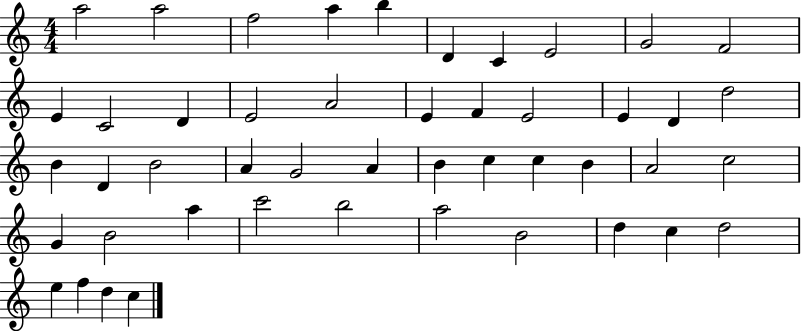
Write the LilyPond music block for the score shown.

{
  \clef treble
  \numericTimeSignature
  \time 4/4
  \key c \major
  a''2 a''2 | f''2 a''4 b''4 | d'4 c'4 e'2 | g'2 f'2 | \break e'4 c'2 d'4 | e'2 a'2 | e'4 f'4 e'2 | e'4 d'4 d''2 | \break b'4 d'4 b'2 | a'4 g'2 a'4 | b'4 c''4 c''4 b'4 | a'2 c''2 | \break g'4 b'2 a''4 | c'''2 b''2 | a''2 b'2 | d''4 c''4 d''2 | \break e''4 f''4 d''4 c''4 | \bar "|."
}